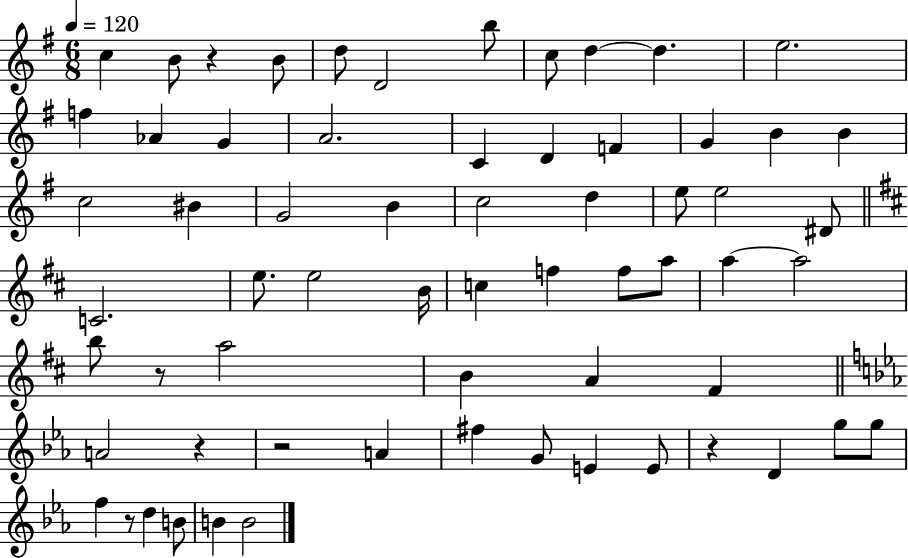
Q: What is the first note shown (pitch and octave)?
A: C5